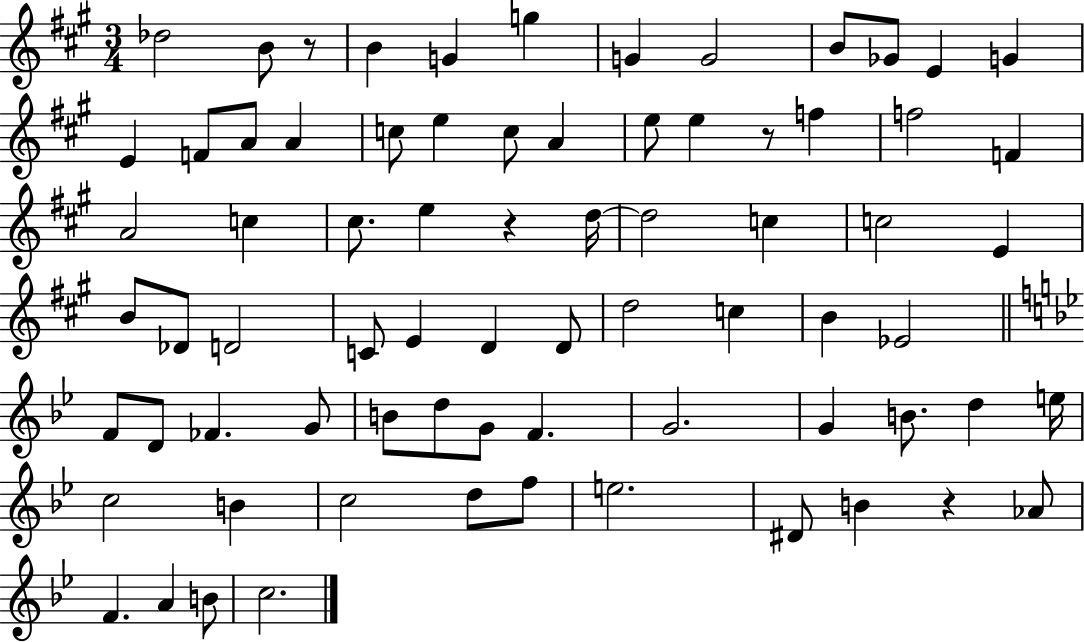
X:1
T:
M:3/4
L:1/8
K:A
_d4 B z | B2 =G2 =g2 | =G2 =G4 | B _G E2 =G2 |
E2 =F A A2 | =c e2 =c A2 | e e2 z =f2 | =f4 =F2 |
A4 =c2 | c3/2 e2 z2 d/2- | d4 =c2 | =c4 E2 |
B _D =D4 | =C E2 D2 D | d4 =c2 | B2 _E4 ||
K:Bb
F D _F3 G | =B d G F3 | G6 | G2 =B3/2 d2 =e/2 |
c4 =B2 | c4 d f | =e6 | ^D =B2 z2 _A |
F3 A2 =B | c6 |]